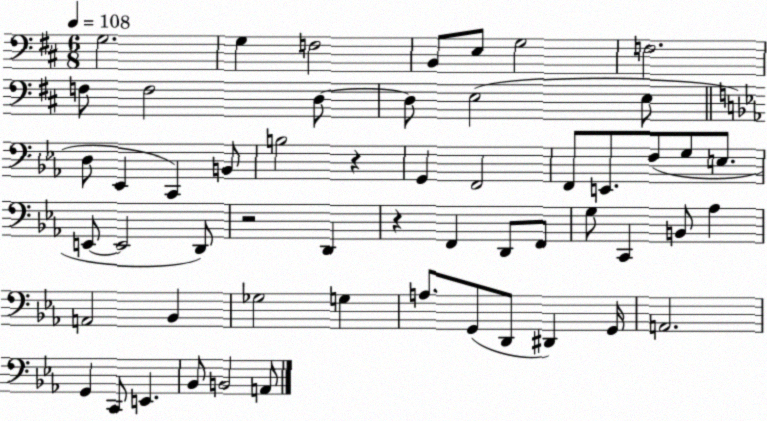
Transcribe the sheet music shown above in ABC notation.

X:1
T:
M:6/8
L:1/8
Q:1/4=108
K:D clef=bass
G,6 | G,2 =F,4 | B,, E, G,4 | =F,6 |
=F, =F,4 D,- | D, (E,4 E, ||
K:Eb clef=bass
D, E,,2 C,,2) =B,, | =B,4 z2 | G,,2 F,,4 | F,, =E,,3/2 (F, G, =E,3/2 |
=E,,- =E,,4 D,,) | z4 D,,2 | z2 F,,2 D,, F,, | G, C,,2 =B,, A,2 |
=A,,4 B,,2 | _G,4 =G,2 | =A,3/2 (G,, D,, ^D,,2) G,,/2 | =A,,6 |
G,,2 C,, =E,,3 | B,, =B,,4 =A,, |]